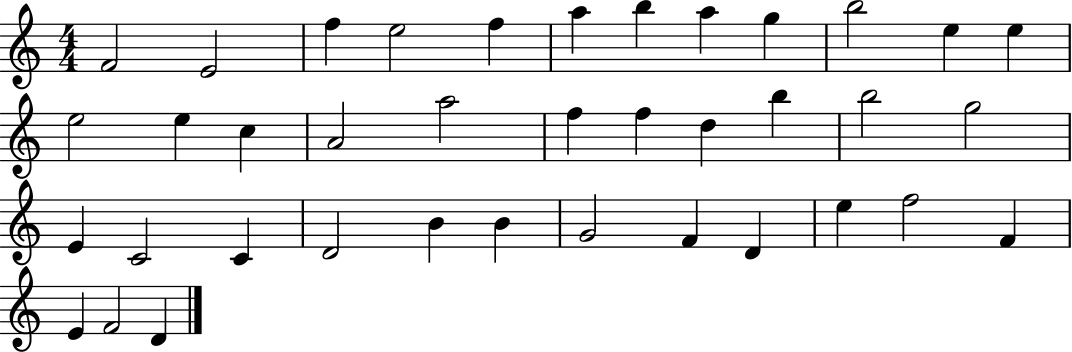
{
  \clef treble
  \numericTimeSignature
  \time 4/4
  \key c \major
  f'2 e'2 | f''4 e''2 f''4 | a''4 b''4 a''4 g''4 | b''2 e''4 e''4 | \break e''2 e''4 c''4 | a'2 a''2 | f''4 f''4 d''4 b''4 | b''2 g''2 | \break e'4 c'2 c'4 | d'2 b'4 b'4 | g'2 f'4 d'4 | e''4 f''2 f'4 | \break e'4 f'2 d'4 | \bar "|."
}